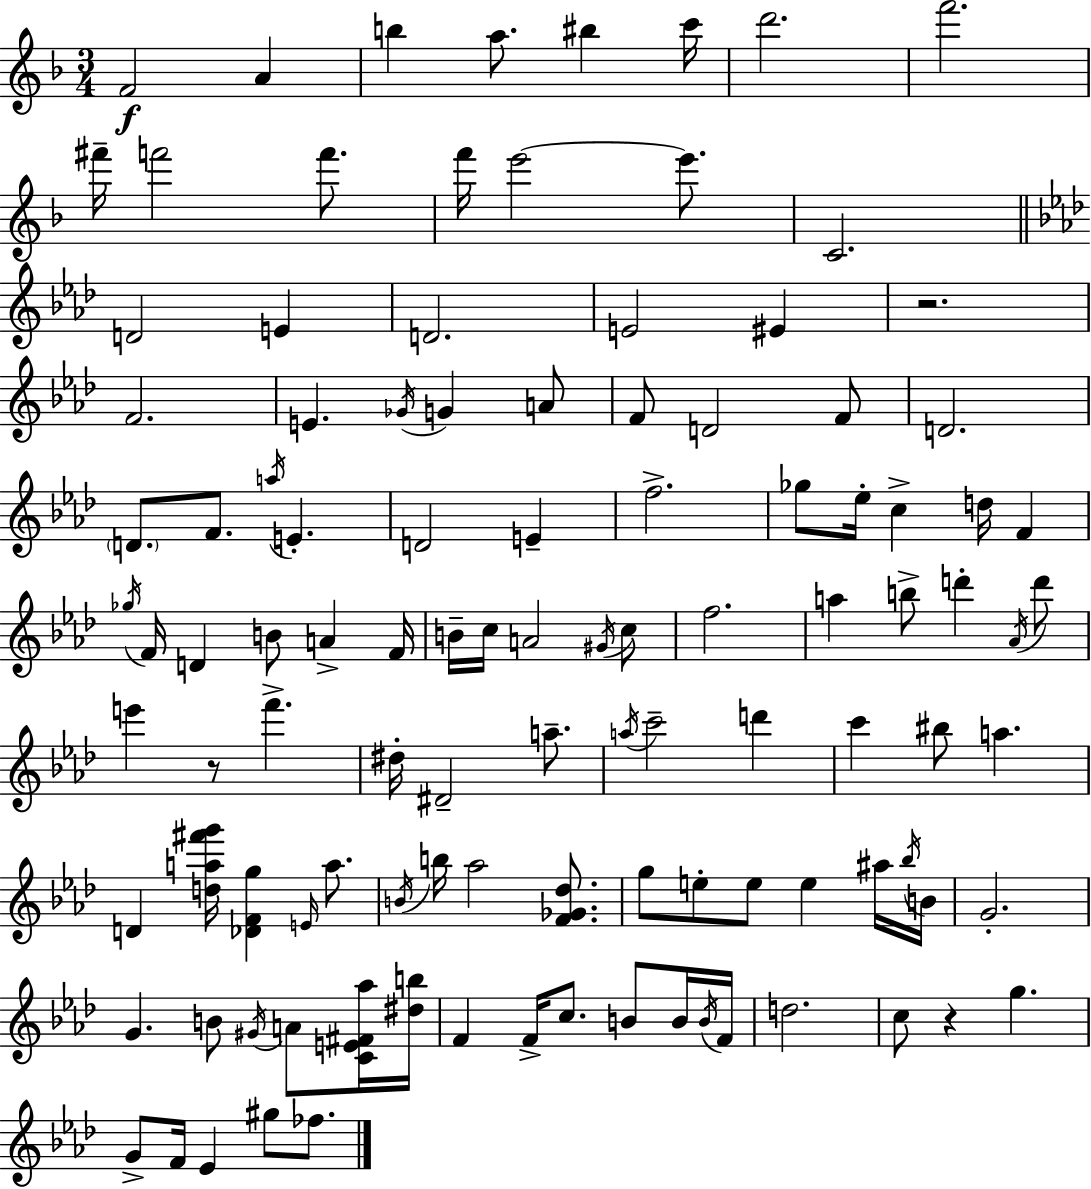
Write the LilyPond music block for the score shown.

{
  \clef treble
  \numericTimeSignature
  \time 3/4
  \key d \minor
  f'2\f a'4 | b''4 a''8. bis''4 c'''16 | d'''2. | f'''2. | \break fis'''16-- f'''2 f'''8. | f'''16 e'''2~ e'''8. | c'2. | \bar "||" \break \key aes \major d'2 e'4 | d'2. | e'2 eis'4 | r2. | \break f'2. | e'4. \acciaccatura { ges'16 } g'4 a'8 | f'8 d'2 f'8 | d'2. | \break \parenthesize d'8. f'8. \acciaccatura { a''16 } e'4.-. | d'2 e'4-- | f''2.-> | ges''8 ees''16-. c''4-> d''16 f'4 | \break \acciaccatura { ges''16 } f'16 d'4 b'8 a'4-> f'16 | b'16-- c''16 a'2 \acciaccatura { gis'16 } c''8 | f''2. | a''4 b''8-> d'''4-. \acciaccatura { aes'16 } d'''8 | \break e'''4 r8 f'''4.-> | dis''16-. dis'2-- a''8.-- | \acciaccatura { a''16 } c'''2-- d'''4 | c'''4 bis''8 a''4. | \break d'4 <d'' a'' fis''' g'''>16 <des' f' g''>4 \grace { e'16 } a''8. | \acciaccatura { b'16 } b''16 aes''2 <f' ges' des''>8. | g''8 e''8-. e''8 e''4 ais''16 \acciaccatura { bes''16 } b'16 | g'2.-. | \break g'4. b'8 \acciaccatura { gis'16 } a'8 <c' e' fis' aes''>16 <dis'' b''>16 | f'4 f'16-> c''8. b'8 b'16 \acciaccatura { b'16 } f'16 | d''2. | c''8 r4 g''4. | \break g'8-> f'16 ees'4 gis''8 fes''8. | \bar "|."
}